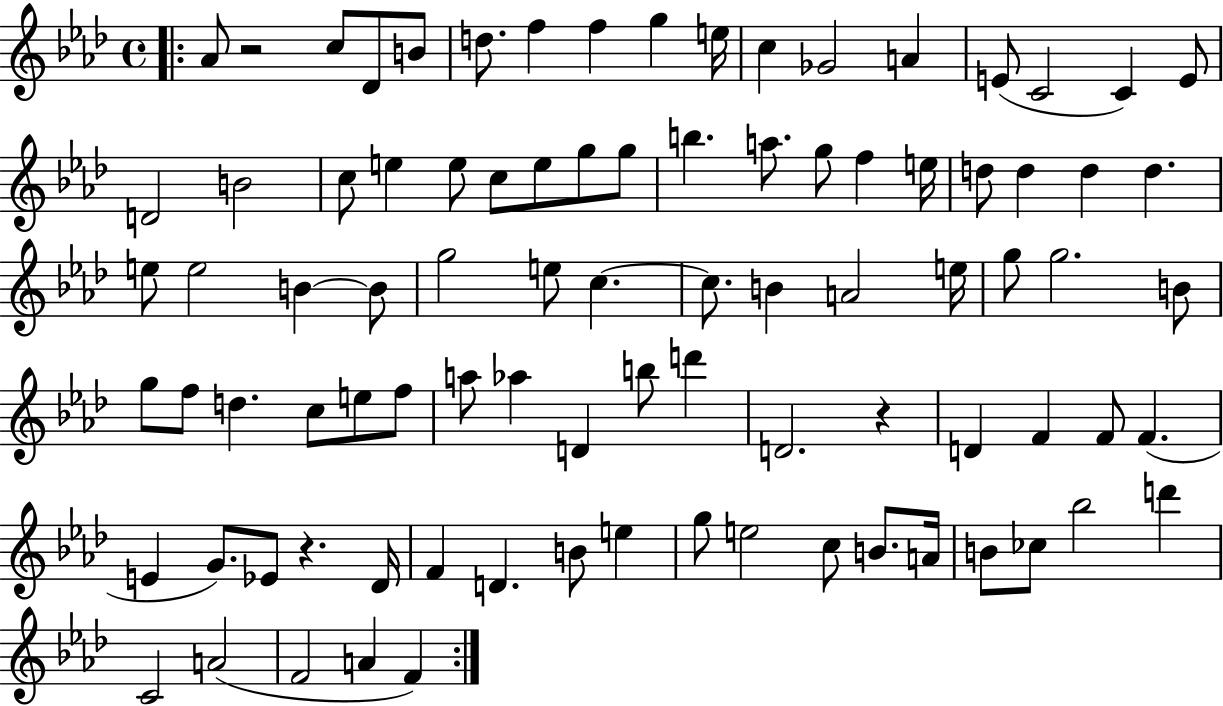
{
  \clef treble
  \time 4/4
  \defaultTimeSignature
  \key aes \major
  \repeat volta 2 { \bar ".|:" aes'8 r2 c''8 des'8 b'8 | d''8. f''4 f''4 g''4 e''16 | c''4 ges'2 a'4 | e'8( c'2 c'4) e'8 | \break d'2 b'2 | c''8 e''4 e''8 c''8 e''8 g''8 g''8 | b''4. a''8. g''8 f''4 e''16 | d''8 d''4 d''4 d''4. | \break e''8 e''2 b'4~ b'8 | g''2 e''8 c''4.~ | c''8. b'4 a'2 e''16 | g''8 g''2. b'8 | \break g''8 f''8 d''4. c''8 e''8 f''8 | a''8 aes''4 d'4 b''8 d'''4 | d'2. r4 | d'4 f'4 f'8 f'4.( | \break e'4 g'8.) ees'8 r4. des'16 | f'4 d'4. b'8 e''4 | g''8 e''2 c''8 b'8. a'16 | b'8 ces''8 bes''2 d'''4 | \break c'2 a'2( | f'2 a'4 f'4) | }
}